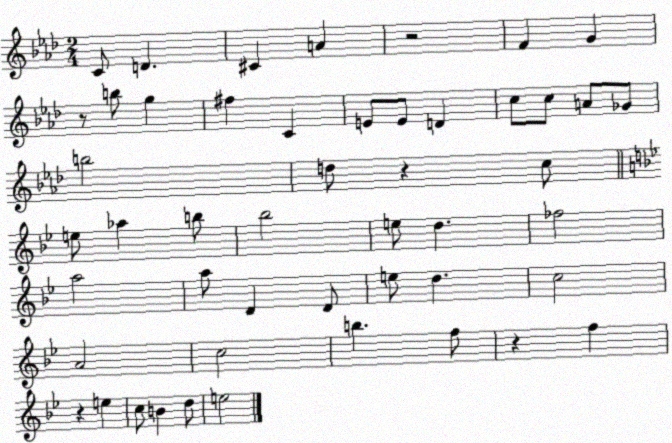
X:1
T:
M:2/4
L:1/8
K:Ab
C =D3 | ^C2 =A2 | z4 | F2 G2 |
z =b g2 | ^f2 C2 | =E =E =D2 | c c =A _G |
=b4 | =d z2 c ||
K:Bb
=e _a2 =b | b4 | =e d3 | _f4 |
a4 | a D2 D | =e d3 | c4 |
A4 | c4 | =b3 f | z2 f2 |
z2 =e2 | c =B2 d | =e4 |]